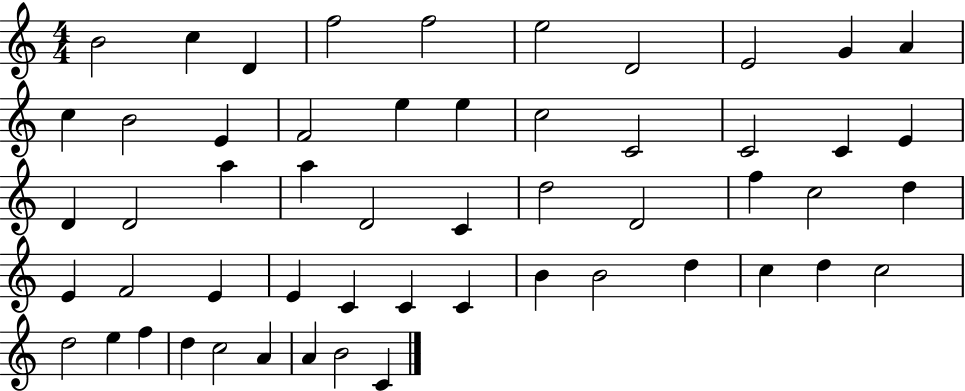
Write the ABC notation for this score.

X:1
T:
M:4/4
L:1/8
K:C
B4 c2 D2 | f4 f4 | e4 D4 | E4 G2 A2 |
c2 B4 E2 | F4 e2 e2 | c4 C4 | C4 C2 E2 |
D2 D4 a2 | a2 D4 C2 | d4 D4 | f2 c4 d2 |
E2 F4 E2 | E2 C2 C2 C2 | B2 B4 d2 | c2 d2 c4 |
d4 e2 f2 | d2 c4 A2 | A2 B4 C2 |]